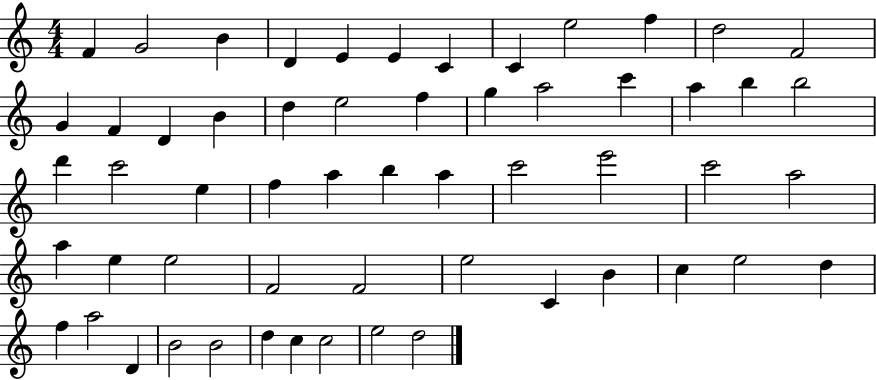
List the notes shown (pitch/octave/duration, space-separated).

F4/q G4/h B4/q D4/q E4/q E4/q C4/q C4/q E5/h F5/q D5/h F4/h G4/q F4/q D4/q B4/q D5/q E5/h F5/q G5/q A5/h C6/q A5/q B5/q B5/h D6/q C6/h E5/q F5/q A5/q B5/q A5/q C6/h E6/h C6/h A5/h A5/q E5/q E5/h F4/h F4/h E5/h C4/q B4/q C5/q E5/h D5/q F5/q A5/h D4/q B4/h B4/h D5/q C5/q C5/h E5/h D5/h